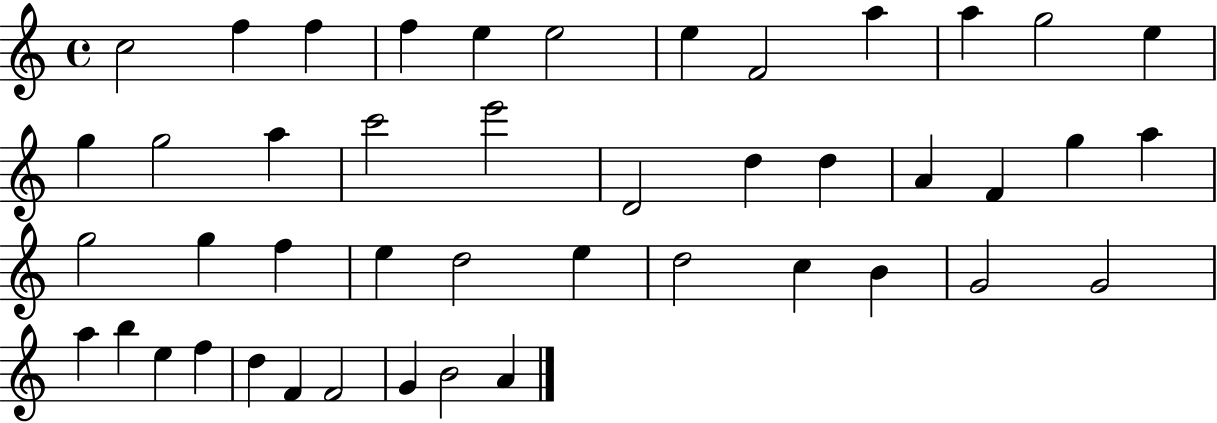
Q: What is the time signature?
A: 4/4